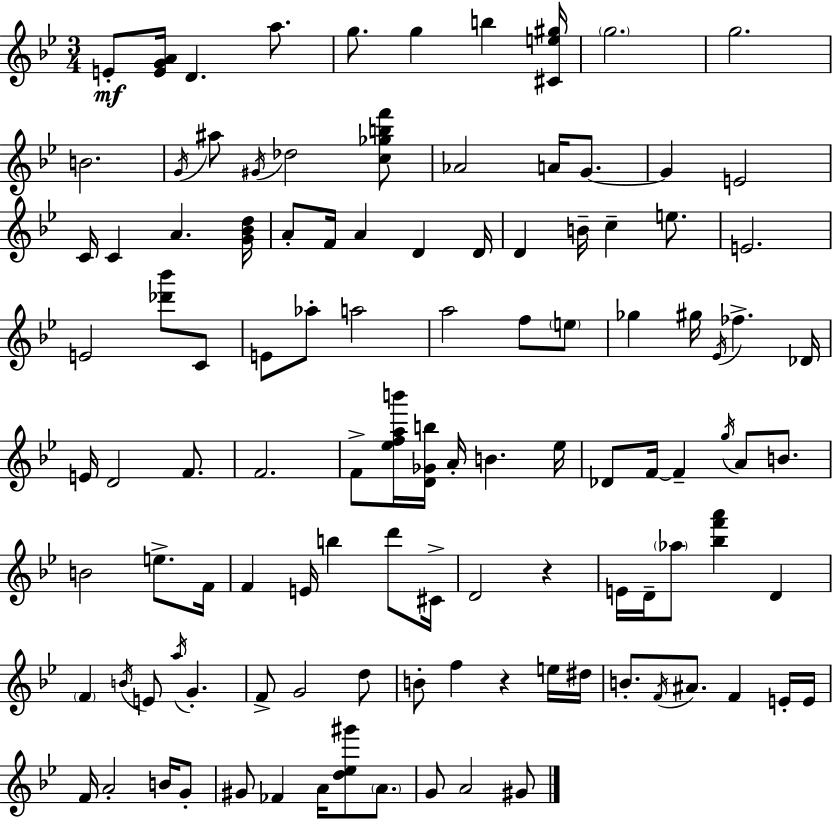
{
  \clef treble
  \numericTimeSignature
  \time 3/4
  \key g \minor
  e'8-.\mf <e' g' a'>16 d'4. a''8. | g''8. g''4 b''4 <cis' e'' gis''>16 | \parenthesize g''2. | g''2. | \break b'2. | \acciaccatura { g'16 } ais''8 \acciaccatura { gis'16 } des''2 <c'' ges'' b'' f'''>8 | aes'2 a'16 g'8.~ | g'4 e'2 | \break c'16 c'4 a'4. <g' bes' d''>16 | a'8-. f'16 a'4 d'4 d'16 | d'4 b'16-- c''4-- e''8. | e'2. | \break e'2 <des''' bes'''>8 c'8 | e'8 aes''8-. a''2 | a''2 f''8 \parenthesize e''8 | ges''4 gis''16 \acciaccatura { ees'16 } fes''4.-> des'16 | \break e'16 d'2 f'8. | f'2. | f'8-> <ees'' f'' a'' b'''>16 <d' ges' b''>16 a'16-. b'4. ees''16 | des'8 f'16~ f'4-- \acciaccatura { g''16 } a'8 b'8. | \break b'2 e''8.-> f'16 | f'4 e'16 b''4 d'''8 cis'16-> | d'2 r4 | e'16 d'16-- \parenthesize aes''8 <bes'' f''' a'''>4 d'4 | \break \parenthesize f'4 \acciaccatura { b'16 } e'8 \acciaccatura { a''16 } g'4.-. | f'8-> g'2 d''8 | b'8-. f''4 r4 e''16 dis''16 | b'8.-. \acciaccatura { f'16 } ais'8. f'4 e'16-. e'16 | \break f'16 a'2-. b'16 g'8-. | gis'8 fes'4 a'16 <d'' ees'' gis'''>8 \parenthesize a'8. | g'8 a'2 gis'8 | \bar "|."
}